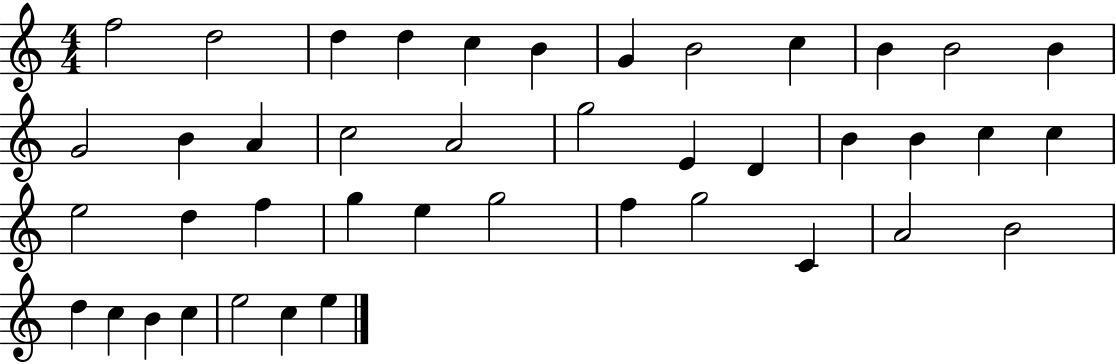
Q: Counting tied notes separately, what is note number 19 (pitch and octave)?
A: E4